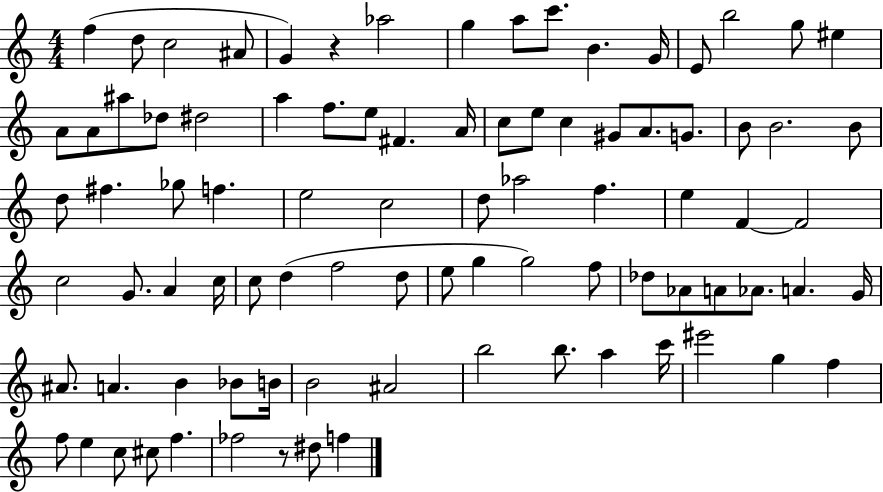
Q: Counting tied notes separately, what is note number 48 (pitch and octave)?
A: G4